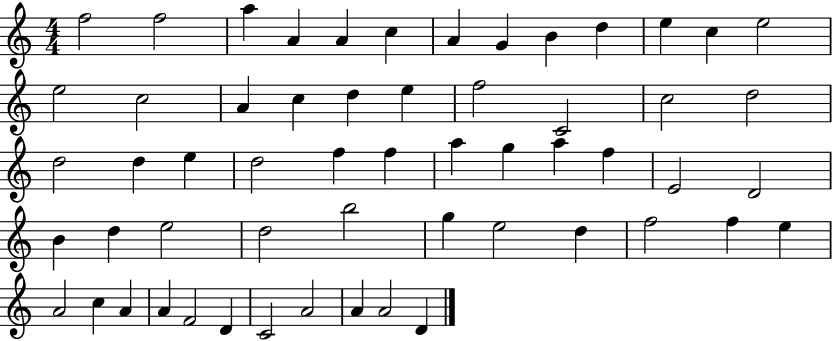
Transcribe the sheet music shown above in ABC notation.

X:1
T:
M:4/4
L:1/8
K:C
f4 f4 | a2 A2 A2 c2 | A2 G2 B2 d2 | e2 c2 e4 |
e4 c4 | A2 c2 d2 e2 | f4 C4 | c4 d4 |
d4 d2 e2 | d4 f2 f2 | a2 g2 a2 f2 | E4 D4 |
B2 d2 e4 | d4 b4 | g2 e4 d2 | f4 f2 e2 |
A4 c2 A2 | A2 F4 D2 | C4 A4 | A2 A4 D2 |]